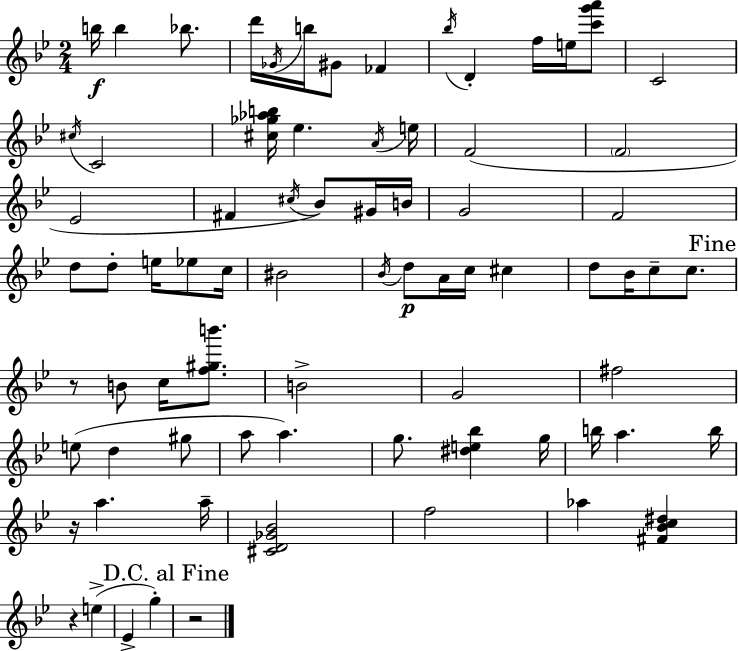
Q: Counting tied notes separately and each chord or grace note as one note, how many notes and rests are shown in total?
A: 75